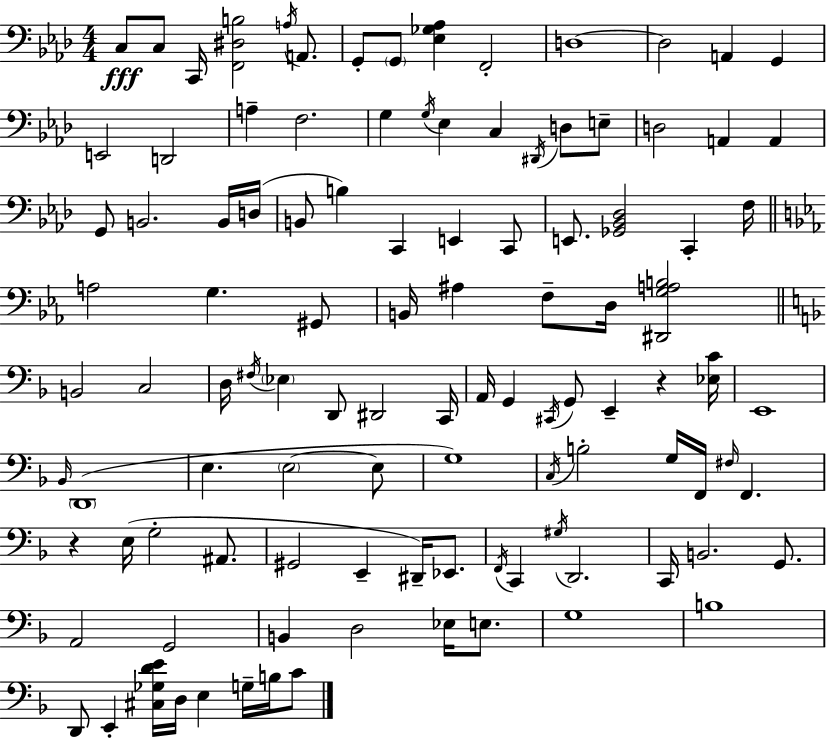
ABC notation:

X:1
T:
M:4/4
L:1/8
K:Ab clef=bass
!fff!C, C, C,,/2 [F,,^D,=B,]4 {/=A,/2} =A,,3/2 | .G,, G,, [E,_G,A,]2 .F,,4 | =D,8- | =D,4 =A,,2 G,,2 |
=E,,4 =D,,4 | !tenuto!=A,2 F,6 | G,2 {/G,/2} E,2 C,2 {/^D,,/2} =D, !tenuto!=E, | =D,4 =A,,2 =A,,2 |
G,, =B,,6 =B,,/2 (=D,/2 | =B,, =B,2) C,,2 =E,,2 C,, | =E,,3/2 [_G,,B,,D,]4 .C,,2 F,/2 ||
K:Cm clef=bass
=A,4 G,3 ^G,, | =B,,/2 ^A,2 !tenuto!F, D,/2 [^D,,G,=A,=B,]4 ||
K:F clef=bass
=B,,4 C,4 | D,/2 {/^F,/2} _E,2 D,, ^D,,4 C,,/2 | A,,/2 G,,2 {/^C,,/2} G,, !tenuto!E,,2 z2 [_E,=C]/2 | E,,8 |
{B,,/2} (D,,8 | E,3 E,4- E, | G,8) | {/C,/2} .=B,4 G,/2 F,,/2 {^F,/2} =F,,3 |
z2 (E,/2 .G,4 ^A,,3/2 | ^G,,4 !tenuto!E,,2 !tenuto!^D,,/2) _E,,3/2 | {/F,,/2} C,,2 {/^G,/2} D,,6 | C,,/2 =B,,6 G,,3/2 |
A,,4 G,,4 | =B,,2 D,4 _E,/2 =E,3/2 | G,8 | =B,8 |
D,, .E,,2 [^C,_G,DE]/2 D,/2 E,2 !tenuto!=G,/2 =B,/2 =C |]